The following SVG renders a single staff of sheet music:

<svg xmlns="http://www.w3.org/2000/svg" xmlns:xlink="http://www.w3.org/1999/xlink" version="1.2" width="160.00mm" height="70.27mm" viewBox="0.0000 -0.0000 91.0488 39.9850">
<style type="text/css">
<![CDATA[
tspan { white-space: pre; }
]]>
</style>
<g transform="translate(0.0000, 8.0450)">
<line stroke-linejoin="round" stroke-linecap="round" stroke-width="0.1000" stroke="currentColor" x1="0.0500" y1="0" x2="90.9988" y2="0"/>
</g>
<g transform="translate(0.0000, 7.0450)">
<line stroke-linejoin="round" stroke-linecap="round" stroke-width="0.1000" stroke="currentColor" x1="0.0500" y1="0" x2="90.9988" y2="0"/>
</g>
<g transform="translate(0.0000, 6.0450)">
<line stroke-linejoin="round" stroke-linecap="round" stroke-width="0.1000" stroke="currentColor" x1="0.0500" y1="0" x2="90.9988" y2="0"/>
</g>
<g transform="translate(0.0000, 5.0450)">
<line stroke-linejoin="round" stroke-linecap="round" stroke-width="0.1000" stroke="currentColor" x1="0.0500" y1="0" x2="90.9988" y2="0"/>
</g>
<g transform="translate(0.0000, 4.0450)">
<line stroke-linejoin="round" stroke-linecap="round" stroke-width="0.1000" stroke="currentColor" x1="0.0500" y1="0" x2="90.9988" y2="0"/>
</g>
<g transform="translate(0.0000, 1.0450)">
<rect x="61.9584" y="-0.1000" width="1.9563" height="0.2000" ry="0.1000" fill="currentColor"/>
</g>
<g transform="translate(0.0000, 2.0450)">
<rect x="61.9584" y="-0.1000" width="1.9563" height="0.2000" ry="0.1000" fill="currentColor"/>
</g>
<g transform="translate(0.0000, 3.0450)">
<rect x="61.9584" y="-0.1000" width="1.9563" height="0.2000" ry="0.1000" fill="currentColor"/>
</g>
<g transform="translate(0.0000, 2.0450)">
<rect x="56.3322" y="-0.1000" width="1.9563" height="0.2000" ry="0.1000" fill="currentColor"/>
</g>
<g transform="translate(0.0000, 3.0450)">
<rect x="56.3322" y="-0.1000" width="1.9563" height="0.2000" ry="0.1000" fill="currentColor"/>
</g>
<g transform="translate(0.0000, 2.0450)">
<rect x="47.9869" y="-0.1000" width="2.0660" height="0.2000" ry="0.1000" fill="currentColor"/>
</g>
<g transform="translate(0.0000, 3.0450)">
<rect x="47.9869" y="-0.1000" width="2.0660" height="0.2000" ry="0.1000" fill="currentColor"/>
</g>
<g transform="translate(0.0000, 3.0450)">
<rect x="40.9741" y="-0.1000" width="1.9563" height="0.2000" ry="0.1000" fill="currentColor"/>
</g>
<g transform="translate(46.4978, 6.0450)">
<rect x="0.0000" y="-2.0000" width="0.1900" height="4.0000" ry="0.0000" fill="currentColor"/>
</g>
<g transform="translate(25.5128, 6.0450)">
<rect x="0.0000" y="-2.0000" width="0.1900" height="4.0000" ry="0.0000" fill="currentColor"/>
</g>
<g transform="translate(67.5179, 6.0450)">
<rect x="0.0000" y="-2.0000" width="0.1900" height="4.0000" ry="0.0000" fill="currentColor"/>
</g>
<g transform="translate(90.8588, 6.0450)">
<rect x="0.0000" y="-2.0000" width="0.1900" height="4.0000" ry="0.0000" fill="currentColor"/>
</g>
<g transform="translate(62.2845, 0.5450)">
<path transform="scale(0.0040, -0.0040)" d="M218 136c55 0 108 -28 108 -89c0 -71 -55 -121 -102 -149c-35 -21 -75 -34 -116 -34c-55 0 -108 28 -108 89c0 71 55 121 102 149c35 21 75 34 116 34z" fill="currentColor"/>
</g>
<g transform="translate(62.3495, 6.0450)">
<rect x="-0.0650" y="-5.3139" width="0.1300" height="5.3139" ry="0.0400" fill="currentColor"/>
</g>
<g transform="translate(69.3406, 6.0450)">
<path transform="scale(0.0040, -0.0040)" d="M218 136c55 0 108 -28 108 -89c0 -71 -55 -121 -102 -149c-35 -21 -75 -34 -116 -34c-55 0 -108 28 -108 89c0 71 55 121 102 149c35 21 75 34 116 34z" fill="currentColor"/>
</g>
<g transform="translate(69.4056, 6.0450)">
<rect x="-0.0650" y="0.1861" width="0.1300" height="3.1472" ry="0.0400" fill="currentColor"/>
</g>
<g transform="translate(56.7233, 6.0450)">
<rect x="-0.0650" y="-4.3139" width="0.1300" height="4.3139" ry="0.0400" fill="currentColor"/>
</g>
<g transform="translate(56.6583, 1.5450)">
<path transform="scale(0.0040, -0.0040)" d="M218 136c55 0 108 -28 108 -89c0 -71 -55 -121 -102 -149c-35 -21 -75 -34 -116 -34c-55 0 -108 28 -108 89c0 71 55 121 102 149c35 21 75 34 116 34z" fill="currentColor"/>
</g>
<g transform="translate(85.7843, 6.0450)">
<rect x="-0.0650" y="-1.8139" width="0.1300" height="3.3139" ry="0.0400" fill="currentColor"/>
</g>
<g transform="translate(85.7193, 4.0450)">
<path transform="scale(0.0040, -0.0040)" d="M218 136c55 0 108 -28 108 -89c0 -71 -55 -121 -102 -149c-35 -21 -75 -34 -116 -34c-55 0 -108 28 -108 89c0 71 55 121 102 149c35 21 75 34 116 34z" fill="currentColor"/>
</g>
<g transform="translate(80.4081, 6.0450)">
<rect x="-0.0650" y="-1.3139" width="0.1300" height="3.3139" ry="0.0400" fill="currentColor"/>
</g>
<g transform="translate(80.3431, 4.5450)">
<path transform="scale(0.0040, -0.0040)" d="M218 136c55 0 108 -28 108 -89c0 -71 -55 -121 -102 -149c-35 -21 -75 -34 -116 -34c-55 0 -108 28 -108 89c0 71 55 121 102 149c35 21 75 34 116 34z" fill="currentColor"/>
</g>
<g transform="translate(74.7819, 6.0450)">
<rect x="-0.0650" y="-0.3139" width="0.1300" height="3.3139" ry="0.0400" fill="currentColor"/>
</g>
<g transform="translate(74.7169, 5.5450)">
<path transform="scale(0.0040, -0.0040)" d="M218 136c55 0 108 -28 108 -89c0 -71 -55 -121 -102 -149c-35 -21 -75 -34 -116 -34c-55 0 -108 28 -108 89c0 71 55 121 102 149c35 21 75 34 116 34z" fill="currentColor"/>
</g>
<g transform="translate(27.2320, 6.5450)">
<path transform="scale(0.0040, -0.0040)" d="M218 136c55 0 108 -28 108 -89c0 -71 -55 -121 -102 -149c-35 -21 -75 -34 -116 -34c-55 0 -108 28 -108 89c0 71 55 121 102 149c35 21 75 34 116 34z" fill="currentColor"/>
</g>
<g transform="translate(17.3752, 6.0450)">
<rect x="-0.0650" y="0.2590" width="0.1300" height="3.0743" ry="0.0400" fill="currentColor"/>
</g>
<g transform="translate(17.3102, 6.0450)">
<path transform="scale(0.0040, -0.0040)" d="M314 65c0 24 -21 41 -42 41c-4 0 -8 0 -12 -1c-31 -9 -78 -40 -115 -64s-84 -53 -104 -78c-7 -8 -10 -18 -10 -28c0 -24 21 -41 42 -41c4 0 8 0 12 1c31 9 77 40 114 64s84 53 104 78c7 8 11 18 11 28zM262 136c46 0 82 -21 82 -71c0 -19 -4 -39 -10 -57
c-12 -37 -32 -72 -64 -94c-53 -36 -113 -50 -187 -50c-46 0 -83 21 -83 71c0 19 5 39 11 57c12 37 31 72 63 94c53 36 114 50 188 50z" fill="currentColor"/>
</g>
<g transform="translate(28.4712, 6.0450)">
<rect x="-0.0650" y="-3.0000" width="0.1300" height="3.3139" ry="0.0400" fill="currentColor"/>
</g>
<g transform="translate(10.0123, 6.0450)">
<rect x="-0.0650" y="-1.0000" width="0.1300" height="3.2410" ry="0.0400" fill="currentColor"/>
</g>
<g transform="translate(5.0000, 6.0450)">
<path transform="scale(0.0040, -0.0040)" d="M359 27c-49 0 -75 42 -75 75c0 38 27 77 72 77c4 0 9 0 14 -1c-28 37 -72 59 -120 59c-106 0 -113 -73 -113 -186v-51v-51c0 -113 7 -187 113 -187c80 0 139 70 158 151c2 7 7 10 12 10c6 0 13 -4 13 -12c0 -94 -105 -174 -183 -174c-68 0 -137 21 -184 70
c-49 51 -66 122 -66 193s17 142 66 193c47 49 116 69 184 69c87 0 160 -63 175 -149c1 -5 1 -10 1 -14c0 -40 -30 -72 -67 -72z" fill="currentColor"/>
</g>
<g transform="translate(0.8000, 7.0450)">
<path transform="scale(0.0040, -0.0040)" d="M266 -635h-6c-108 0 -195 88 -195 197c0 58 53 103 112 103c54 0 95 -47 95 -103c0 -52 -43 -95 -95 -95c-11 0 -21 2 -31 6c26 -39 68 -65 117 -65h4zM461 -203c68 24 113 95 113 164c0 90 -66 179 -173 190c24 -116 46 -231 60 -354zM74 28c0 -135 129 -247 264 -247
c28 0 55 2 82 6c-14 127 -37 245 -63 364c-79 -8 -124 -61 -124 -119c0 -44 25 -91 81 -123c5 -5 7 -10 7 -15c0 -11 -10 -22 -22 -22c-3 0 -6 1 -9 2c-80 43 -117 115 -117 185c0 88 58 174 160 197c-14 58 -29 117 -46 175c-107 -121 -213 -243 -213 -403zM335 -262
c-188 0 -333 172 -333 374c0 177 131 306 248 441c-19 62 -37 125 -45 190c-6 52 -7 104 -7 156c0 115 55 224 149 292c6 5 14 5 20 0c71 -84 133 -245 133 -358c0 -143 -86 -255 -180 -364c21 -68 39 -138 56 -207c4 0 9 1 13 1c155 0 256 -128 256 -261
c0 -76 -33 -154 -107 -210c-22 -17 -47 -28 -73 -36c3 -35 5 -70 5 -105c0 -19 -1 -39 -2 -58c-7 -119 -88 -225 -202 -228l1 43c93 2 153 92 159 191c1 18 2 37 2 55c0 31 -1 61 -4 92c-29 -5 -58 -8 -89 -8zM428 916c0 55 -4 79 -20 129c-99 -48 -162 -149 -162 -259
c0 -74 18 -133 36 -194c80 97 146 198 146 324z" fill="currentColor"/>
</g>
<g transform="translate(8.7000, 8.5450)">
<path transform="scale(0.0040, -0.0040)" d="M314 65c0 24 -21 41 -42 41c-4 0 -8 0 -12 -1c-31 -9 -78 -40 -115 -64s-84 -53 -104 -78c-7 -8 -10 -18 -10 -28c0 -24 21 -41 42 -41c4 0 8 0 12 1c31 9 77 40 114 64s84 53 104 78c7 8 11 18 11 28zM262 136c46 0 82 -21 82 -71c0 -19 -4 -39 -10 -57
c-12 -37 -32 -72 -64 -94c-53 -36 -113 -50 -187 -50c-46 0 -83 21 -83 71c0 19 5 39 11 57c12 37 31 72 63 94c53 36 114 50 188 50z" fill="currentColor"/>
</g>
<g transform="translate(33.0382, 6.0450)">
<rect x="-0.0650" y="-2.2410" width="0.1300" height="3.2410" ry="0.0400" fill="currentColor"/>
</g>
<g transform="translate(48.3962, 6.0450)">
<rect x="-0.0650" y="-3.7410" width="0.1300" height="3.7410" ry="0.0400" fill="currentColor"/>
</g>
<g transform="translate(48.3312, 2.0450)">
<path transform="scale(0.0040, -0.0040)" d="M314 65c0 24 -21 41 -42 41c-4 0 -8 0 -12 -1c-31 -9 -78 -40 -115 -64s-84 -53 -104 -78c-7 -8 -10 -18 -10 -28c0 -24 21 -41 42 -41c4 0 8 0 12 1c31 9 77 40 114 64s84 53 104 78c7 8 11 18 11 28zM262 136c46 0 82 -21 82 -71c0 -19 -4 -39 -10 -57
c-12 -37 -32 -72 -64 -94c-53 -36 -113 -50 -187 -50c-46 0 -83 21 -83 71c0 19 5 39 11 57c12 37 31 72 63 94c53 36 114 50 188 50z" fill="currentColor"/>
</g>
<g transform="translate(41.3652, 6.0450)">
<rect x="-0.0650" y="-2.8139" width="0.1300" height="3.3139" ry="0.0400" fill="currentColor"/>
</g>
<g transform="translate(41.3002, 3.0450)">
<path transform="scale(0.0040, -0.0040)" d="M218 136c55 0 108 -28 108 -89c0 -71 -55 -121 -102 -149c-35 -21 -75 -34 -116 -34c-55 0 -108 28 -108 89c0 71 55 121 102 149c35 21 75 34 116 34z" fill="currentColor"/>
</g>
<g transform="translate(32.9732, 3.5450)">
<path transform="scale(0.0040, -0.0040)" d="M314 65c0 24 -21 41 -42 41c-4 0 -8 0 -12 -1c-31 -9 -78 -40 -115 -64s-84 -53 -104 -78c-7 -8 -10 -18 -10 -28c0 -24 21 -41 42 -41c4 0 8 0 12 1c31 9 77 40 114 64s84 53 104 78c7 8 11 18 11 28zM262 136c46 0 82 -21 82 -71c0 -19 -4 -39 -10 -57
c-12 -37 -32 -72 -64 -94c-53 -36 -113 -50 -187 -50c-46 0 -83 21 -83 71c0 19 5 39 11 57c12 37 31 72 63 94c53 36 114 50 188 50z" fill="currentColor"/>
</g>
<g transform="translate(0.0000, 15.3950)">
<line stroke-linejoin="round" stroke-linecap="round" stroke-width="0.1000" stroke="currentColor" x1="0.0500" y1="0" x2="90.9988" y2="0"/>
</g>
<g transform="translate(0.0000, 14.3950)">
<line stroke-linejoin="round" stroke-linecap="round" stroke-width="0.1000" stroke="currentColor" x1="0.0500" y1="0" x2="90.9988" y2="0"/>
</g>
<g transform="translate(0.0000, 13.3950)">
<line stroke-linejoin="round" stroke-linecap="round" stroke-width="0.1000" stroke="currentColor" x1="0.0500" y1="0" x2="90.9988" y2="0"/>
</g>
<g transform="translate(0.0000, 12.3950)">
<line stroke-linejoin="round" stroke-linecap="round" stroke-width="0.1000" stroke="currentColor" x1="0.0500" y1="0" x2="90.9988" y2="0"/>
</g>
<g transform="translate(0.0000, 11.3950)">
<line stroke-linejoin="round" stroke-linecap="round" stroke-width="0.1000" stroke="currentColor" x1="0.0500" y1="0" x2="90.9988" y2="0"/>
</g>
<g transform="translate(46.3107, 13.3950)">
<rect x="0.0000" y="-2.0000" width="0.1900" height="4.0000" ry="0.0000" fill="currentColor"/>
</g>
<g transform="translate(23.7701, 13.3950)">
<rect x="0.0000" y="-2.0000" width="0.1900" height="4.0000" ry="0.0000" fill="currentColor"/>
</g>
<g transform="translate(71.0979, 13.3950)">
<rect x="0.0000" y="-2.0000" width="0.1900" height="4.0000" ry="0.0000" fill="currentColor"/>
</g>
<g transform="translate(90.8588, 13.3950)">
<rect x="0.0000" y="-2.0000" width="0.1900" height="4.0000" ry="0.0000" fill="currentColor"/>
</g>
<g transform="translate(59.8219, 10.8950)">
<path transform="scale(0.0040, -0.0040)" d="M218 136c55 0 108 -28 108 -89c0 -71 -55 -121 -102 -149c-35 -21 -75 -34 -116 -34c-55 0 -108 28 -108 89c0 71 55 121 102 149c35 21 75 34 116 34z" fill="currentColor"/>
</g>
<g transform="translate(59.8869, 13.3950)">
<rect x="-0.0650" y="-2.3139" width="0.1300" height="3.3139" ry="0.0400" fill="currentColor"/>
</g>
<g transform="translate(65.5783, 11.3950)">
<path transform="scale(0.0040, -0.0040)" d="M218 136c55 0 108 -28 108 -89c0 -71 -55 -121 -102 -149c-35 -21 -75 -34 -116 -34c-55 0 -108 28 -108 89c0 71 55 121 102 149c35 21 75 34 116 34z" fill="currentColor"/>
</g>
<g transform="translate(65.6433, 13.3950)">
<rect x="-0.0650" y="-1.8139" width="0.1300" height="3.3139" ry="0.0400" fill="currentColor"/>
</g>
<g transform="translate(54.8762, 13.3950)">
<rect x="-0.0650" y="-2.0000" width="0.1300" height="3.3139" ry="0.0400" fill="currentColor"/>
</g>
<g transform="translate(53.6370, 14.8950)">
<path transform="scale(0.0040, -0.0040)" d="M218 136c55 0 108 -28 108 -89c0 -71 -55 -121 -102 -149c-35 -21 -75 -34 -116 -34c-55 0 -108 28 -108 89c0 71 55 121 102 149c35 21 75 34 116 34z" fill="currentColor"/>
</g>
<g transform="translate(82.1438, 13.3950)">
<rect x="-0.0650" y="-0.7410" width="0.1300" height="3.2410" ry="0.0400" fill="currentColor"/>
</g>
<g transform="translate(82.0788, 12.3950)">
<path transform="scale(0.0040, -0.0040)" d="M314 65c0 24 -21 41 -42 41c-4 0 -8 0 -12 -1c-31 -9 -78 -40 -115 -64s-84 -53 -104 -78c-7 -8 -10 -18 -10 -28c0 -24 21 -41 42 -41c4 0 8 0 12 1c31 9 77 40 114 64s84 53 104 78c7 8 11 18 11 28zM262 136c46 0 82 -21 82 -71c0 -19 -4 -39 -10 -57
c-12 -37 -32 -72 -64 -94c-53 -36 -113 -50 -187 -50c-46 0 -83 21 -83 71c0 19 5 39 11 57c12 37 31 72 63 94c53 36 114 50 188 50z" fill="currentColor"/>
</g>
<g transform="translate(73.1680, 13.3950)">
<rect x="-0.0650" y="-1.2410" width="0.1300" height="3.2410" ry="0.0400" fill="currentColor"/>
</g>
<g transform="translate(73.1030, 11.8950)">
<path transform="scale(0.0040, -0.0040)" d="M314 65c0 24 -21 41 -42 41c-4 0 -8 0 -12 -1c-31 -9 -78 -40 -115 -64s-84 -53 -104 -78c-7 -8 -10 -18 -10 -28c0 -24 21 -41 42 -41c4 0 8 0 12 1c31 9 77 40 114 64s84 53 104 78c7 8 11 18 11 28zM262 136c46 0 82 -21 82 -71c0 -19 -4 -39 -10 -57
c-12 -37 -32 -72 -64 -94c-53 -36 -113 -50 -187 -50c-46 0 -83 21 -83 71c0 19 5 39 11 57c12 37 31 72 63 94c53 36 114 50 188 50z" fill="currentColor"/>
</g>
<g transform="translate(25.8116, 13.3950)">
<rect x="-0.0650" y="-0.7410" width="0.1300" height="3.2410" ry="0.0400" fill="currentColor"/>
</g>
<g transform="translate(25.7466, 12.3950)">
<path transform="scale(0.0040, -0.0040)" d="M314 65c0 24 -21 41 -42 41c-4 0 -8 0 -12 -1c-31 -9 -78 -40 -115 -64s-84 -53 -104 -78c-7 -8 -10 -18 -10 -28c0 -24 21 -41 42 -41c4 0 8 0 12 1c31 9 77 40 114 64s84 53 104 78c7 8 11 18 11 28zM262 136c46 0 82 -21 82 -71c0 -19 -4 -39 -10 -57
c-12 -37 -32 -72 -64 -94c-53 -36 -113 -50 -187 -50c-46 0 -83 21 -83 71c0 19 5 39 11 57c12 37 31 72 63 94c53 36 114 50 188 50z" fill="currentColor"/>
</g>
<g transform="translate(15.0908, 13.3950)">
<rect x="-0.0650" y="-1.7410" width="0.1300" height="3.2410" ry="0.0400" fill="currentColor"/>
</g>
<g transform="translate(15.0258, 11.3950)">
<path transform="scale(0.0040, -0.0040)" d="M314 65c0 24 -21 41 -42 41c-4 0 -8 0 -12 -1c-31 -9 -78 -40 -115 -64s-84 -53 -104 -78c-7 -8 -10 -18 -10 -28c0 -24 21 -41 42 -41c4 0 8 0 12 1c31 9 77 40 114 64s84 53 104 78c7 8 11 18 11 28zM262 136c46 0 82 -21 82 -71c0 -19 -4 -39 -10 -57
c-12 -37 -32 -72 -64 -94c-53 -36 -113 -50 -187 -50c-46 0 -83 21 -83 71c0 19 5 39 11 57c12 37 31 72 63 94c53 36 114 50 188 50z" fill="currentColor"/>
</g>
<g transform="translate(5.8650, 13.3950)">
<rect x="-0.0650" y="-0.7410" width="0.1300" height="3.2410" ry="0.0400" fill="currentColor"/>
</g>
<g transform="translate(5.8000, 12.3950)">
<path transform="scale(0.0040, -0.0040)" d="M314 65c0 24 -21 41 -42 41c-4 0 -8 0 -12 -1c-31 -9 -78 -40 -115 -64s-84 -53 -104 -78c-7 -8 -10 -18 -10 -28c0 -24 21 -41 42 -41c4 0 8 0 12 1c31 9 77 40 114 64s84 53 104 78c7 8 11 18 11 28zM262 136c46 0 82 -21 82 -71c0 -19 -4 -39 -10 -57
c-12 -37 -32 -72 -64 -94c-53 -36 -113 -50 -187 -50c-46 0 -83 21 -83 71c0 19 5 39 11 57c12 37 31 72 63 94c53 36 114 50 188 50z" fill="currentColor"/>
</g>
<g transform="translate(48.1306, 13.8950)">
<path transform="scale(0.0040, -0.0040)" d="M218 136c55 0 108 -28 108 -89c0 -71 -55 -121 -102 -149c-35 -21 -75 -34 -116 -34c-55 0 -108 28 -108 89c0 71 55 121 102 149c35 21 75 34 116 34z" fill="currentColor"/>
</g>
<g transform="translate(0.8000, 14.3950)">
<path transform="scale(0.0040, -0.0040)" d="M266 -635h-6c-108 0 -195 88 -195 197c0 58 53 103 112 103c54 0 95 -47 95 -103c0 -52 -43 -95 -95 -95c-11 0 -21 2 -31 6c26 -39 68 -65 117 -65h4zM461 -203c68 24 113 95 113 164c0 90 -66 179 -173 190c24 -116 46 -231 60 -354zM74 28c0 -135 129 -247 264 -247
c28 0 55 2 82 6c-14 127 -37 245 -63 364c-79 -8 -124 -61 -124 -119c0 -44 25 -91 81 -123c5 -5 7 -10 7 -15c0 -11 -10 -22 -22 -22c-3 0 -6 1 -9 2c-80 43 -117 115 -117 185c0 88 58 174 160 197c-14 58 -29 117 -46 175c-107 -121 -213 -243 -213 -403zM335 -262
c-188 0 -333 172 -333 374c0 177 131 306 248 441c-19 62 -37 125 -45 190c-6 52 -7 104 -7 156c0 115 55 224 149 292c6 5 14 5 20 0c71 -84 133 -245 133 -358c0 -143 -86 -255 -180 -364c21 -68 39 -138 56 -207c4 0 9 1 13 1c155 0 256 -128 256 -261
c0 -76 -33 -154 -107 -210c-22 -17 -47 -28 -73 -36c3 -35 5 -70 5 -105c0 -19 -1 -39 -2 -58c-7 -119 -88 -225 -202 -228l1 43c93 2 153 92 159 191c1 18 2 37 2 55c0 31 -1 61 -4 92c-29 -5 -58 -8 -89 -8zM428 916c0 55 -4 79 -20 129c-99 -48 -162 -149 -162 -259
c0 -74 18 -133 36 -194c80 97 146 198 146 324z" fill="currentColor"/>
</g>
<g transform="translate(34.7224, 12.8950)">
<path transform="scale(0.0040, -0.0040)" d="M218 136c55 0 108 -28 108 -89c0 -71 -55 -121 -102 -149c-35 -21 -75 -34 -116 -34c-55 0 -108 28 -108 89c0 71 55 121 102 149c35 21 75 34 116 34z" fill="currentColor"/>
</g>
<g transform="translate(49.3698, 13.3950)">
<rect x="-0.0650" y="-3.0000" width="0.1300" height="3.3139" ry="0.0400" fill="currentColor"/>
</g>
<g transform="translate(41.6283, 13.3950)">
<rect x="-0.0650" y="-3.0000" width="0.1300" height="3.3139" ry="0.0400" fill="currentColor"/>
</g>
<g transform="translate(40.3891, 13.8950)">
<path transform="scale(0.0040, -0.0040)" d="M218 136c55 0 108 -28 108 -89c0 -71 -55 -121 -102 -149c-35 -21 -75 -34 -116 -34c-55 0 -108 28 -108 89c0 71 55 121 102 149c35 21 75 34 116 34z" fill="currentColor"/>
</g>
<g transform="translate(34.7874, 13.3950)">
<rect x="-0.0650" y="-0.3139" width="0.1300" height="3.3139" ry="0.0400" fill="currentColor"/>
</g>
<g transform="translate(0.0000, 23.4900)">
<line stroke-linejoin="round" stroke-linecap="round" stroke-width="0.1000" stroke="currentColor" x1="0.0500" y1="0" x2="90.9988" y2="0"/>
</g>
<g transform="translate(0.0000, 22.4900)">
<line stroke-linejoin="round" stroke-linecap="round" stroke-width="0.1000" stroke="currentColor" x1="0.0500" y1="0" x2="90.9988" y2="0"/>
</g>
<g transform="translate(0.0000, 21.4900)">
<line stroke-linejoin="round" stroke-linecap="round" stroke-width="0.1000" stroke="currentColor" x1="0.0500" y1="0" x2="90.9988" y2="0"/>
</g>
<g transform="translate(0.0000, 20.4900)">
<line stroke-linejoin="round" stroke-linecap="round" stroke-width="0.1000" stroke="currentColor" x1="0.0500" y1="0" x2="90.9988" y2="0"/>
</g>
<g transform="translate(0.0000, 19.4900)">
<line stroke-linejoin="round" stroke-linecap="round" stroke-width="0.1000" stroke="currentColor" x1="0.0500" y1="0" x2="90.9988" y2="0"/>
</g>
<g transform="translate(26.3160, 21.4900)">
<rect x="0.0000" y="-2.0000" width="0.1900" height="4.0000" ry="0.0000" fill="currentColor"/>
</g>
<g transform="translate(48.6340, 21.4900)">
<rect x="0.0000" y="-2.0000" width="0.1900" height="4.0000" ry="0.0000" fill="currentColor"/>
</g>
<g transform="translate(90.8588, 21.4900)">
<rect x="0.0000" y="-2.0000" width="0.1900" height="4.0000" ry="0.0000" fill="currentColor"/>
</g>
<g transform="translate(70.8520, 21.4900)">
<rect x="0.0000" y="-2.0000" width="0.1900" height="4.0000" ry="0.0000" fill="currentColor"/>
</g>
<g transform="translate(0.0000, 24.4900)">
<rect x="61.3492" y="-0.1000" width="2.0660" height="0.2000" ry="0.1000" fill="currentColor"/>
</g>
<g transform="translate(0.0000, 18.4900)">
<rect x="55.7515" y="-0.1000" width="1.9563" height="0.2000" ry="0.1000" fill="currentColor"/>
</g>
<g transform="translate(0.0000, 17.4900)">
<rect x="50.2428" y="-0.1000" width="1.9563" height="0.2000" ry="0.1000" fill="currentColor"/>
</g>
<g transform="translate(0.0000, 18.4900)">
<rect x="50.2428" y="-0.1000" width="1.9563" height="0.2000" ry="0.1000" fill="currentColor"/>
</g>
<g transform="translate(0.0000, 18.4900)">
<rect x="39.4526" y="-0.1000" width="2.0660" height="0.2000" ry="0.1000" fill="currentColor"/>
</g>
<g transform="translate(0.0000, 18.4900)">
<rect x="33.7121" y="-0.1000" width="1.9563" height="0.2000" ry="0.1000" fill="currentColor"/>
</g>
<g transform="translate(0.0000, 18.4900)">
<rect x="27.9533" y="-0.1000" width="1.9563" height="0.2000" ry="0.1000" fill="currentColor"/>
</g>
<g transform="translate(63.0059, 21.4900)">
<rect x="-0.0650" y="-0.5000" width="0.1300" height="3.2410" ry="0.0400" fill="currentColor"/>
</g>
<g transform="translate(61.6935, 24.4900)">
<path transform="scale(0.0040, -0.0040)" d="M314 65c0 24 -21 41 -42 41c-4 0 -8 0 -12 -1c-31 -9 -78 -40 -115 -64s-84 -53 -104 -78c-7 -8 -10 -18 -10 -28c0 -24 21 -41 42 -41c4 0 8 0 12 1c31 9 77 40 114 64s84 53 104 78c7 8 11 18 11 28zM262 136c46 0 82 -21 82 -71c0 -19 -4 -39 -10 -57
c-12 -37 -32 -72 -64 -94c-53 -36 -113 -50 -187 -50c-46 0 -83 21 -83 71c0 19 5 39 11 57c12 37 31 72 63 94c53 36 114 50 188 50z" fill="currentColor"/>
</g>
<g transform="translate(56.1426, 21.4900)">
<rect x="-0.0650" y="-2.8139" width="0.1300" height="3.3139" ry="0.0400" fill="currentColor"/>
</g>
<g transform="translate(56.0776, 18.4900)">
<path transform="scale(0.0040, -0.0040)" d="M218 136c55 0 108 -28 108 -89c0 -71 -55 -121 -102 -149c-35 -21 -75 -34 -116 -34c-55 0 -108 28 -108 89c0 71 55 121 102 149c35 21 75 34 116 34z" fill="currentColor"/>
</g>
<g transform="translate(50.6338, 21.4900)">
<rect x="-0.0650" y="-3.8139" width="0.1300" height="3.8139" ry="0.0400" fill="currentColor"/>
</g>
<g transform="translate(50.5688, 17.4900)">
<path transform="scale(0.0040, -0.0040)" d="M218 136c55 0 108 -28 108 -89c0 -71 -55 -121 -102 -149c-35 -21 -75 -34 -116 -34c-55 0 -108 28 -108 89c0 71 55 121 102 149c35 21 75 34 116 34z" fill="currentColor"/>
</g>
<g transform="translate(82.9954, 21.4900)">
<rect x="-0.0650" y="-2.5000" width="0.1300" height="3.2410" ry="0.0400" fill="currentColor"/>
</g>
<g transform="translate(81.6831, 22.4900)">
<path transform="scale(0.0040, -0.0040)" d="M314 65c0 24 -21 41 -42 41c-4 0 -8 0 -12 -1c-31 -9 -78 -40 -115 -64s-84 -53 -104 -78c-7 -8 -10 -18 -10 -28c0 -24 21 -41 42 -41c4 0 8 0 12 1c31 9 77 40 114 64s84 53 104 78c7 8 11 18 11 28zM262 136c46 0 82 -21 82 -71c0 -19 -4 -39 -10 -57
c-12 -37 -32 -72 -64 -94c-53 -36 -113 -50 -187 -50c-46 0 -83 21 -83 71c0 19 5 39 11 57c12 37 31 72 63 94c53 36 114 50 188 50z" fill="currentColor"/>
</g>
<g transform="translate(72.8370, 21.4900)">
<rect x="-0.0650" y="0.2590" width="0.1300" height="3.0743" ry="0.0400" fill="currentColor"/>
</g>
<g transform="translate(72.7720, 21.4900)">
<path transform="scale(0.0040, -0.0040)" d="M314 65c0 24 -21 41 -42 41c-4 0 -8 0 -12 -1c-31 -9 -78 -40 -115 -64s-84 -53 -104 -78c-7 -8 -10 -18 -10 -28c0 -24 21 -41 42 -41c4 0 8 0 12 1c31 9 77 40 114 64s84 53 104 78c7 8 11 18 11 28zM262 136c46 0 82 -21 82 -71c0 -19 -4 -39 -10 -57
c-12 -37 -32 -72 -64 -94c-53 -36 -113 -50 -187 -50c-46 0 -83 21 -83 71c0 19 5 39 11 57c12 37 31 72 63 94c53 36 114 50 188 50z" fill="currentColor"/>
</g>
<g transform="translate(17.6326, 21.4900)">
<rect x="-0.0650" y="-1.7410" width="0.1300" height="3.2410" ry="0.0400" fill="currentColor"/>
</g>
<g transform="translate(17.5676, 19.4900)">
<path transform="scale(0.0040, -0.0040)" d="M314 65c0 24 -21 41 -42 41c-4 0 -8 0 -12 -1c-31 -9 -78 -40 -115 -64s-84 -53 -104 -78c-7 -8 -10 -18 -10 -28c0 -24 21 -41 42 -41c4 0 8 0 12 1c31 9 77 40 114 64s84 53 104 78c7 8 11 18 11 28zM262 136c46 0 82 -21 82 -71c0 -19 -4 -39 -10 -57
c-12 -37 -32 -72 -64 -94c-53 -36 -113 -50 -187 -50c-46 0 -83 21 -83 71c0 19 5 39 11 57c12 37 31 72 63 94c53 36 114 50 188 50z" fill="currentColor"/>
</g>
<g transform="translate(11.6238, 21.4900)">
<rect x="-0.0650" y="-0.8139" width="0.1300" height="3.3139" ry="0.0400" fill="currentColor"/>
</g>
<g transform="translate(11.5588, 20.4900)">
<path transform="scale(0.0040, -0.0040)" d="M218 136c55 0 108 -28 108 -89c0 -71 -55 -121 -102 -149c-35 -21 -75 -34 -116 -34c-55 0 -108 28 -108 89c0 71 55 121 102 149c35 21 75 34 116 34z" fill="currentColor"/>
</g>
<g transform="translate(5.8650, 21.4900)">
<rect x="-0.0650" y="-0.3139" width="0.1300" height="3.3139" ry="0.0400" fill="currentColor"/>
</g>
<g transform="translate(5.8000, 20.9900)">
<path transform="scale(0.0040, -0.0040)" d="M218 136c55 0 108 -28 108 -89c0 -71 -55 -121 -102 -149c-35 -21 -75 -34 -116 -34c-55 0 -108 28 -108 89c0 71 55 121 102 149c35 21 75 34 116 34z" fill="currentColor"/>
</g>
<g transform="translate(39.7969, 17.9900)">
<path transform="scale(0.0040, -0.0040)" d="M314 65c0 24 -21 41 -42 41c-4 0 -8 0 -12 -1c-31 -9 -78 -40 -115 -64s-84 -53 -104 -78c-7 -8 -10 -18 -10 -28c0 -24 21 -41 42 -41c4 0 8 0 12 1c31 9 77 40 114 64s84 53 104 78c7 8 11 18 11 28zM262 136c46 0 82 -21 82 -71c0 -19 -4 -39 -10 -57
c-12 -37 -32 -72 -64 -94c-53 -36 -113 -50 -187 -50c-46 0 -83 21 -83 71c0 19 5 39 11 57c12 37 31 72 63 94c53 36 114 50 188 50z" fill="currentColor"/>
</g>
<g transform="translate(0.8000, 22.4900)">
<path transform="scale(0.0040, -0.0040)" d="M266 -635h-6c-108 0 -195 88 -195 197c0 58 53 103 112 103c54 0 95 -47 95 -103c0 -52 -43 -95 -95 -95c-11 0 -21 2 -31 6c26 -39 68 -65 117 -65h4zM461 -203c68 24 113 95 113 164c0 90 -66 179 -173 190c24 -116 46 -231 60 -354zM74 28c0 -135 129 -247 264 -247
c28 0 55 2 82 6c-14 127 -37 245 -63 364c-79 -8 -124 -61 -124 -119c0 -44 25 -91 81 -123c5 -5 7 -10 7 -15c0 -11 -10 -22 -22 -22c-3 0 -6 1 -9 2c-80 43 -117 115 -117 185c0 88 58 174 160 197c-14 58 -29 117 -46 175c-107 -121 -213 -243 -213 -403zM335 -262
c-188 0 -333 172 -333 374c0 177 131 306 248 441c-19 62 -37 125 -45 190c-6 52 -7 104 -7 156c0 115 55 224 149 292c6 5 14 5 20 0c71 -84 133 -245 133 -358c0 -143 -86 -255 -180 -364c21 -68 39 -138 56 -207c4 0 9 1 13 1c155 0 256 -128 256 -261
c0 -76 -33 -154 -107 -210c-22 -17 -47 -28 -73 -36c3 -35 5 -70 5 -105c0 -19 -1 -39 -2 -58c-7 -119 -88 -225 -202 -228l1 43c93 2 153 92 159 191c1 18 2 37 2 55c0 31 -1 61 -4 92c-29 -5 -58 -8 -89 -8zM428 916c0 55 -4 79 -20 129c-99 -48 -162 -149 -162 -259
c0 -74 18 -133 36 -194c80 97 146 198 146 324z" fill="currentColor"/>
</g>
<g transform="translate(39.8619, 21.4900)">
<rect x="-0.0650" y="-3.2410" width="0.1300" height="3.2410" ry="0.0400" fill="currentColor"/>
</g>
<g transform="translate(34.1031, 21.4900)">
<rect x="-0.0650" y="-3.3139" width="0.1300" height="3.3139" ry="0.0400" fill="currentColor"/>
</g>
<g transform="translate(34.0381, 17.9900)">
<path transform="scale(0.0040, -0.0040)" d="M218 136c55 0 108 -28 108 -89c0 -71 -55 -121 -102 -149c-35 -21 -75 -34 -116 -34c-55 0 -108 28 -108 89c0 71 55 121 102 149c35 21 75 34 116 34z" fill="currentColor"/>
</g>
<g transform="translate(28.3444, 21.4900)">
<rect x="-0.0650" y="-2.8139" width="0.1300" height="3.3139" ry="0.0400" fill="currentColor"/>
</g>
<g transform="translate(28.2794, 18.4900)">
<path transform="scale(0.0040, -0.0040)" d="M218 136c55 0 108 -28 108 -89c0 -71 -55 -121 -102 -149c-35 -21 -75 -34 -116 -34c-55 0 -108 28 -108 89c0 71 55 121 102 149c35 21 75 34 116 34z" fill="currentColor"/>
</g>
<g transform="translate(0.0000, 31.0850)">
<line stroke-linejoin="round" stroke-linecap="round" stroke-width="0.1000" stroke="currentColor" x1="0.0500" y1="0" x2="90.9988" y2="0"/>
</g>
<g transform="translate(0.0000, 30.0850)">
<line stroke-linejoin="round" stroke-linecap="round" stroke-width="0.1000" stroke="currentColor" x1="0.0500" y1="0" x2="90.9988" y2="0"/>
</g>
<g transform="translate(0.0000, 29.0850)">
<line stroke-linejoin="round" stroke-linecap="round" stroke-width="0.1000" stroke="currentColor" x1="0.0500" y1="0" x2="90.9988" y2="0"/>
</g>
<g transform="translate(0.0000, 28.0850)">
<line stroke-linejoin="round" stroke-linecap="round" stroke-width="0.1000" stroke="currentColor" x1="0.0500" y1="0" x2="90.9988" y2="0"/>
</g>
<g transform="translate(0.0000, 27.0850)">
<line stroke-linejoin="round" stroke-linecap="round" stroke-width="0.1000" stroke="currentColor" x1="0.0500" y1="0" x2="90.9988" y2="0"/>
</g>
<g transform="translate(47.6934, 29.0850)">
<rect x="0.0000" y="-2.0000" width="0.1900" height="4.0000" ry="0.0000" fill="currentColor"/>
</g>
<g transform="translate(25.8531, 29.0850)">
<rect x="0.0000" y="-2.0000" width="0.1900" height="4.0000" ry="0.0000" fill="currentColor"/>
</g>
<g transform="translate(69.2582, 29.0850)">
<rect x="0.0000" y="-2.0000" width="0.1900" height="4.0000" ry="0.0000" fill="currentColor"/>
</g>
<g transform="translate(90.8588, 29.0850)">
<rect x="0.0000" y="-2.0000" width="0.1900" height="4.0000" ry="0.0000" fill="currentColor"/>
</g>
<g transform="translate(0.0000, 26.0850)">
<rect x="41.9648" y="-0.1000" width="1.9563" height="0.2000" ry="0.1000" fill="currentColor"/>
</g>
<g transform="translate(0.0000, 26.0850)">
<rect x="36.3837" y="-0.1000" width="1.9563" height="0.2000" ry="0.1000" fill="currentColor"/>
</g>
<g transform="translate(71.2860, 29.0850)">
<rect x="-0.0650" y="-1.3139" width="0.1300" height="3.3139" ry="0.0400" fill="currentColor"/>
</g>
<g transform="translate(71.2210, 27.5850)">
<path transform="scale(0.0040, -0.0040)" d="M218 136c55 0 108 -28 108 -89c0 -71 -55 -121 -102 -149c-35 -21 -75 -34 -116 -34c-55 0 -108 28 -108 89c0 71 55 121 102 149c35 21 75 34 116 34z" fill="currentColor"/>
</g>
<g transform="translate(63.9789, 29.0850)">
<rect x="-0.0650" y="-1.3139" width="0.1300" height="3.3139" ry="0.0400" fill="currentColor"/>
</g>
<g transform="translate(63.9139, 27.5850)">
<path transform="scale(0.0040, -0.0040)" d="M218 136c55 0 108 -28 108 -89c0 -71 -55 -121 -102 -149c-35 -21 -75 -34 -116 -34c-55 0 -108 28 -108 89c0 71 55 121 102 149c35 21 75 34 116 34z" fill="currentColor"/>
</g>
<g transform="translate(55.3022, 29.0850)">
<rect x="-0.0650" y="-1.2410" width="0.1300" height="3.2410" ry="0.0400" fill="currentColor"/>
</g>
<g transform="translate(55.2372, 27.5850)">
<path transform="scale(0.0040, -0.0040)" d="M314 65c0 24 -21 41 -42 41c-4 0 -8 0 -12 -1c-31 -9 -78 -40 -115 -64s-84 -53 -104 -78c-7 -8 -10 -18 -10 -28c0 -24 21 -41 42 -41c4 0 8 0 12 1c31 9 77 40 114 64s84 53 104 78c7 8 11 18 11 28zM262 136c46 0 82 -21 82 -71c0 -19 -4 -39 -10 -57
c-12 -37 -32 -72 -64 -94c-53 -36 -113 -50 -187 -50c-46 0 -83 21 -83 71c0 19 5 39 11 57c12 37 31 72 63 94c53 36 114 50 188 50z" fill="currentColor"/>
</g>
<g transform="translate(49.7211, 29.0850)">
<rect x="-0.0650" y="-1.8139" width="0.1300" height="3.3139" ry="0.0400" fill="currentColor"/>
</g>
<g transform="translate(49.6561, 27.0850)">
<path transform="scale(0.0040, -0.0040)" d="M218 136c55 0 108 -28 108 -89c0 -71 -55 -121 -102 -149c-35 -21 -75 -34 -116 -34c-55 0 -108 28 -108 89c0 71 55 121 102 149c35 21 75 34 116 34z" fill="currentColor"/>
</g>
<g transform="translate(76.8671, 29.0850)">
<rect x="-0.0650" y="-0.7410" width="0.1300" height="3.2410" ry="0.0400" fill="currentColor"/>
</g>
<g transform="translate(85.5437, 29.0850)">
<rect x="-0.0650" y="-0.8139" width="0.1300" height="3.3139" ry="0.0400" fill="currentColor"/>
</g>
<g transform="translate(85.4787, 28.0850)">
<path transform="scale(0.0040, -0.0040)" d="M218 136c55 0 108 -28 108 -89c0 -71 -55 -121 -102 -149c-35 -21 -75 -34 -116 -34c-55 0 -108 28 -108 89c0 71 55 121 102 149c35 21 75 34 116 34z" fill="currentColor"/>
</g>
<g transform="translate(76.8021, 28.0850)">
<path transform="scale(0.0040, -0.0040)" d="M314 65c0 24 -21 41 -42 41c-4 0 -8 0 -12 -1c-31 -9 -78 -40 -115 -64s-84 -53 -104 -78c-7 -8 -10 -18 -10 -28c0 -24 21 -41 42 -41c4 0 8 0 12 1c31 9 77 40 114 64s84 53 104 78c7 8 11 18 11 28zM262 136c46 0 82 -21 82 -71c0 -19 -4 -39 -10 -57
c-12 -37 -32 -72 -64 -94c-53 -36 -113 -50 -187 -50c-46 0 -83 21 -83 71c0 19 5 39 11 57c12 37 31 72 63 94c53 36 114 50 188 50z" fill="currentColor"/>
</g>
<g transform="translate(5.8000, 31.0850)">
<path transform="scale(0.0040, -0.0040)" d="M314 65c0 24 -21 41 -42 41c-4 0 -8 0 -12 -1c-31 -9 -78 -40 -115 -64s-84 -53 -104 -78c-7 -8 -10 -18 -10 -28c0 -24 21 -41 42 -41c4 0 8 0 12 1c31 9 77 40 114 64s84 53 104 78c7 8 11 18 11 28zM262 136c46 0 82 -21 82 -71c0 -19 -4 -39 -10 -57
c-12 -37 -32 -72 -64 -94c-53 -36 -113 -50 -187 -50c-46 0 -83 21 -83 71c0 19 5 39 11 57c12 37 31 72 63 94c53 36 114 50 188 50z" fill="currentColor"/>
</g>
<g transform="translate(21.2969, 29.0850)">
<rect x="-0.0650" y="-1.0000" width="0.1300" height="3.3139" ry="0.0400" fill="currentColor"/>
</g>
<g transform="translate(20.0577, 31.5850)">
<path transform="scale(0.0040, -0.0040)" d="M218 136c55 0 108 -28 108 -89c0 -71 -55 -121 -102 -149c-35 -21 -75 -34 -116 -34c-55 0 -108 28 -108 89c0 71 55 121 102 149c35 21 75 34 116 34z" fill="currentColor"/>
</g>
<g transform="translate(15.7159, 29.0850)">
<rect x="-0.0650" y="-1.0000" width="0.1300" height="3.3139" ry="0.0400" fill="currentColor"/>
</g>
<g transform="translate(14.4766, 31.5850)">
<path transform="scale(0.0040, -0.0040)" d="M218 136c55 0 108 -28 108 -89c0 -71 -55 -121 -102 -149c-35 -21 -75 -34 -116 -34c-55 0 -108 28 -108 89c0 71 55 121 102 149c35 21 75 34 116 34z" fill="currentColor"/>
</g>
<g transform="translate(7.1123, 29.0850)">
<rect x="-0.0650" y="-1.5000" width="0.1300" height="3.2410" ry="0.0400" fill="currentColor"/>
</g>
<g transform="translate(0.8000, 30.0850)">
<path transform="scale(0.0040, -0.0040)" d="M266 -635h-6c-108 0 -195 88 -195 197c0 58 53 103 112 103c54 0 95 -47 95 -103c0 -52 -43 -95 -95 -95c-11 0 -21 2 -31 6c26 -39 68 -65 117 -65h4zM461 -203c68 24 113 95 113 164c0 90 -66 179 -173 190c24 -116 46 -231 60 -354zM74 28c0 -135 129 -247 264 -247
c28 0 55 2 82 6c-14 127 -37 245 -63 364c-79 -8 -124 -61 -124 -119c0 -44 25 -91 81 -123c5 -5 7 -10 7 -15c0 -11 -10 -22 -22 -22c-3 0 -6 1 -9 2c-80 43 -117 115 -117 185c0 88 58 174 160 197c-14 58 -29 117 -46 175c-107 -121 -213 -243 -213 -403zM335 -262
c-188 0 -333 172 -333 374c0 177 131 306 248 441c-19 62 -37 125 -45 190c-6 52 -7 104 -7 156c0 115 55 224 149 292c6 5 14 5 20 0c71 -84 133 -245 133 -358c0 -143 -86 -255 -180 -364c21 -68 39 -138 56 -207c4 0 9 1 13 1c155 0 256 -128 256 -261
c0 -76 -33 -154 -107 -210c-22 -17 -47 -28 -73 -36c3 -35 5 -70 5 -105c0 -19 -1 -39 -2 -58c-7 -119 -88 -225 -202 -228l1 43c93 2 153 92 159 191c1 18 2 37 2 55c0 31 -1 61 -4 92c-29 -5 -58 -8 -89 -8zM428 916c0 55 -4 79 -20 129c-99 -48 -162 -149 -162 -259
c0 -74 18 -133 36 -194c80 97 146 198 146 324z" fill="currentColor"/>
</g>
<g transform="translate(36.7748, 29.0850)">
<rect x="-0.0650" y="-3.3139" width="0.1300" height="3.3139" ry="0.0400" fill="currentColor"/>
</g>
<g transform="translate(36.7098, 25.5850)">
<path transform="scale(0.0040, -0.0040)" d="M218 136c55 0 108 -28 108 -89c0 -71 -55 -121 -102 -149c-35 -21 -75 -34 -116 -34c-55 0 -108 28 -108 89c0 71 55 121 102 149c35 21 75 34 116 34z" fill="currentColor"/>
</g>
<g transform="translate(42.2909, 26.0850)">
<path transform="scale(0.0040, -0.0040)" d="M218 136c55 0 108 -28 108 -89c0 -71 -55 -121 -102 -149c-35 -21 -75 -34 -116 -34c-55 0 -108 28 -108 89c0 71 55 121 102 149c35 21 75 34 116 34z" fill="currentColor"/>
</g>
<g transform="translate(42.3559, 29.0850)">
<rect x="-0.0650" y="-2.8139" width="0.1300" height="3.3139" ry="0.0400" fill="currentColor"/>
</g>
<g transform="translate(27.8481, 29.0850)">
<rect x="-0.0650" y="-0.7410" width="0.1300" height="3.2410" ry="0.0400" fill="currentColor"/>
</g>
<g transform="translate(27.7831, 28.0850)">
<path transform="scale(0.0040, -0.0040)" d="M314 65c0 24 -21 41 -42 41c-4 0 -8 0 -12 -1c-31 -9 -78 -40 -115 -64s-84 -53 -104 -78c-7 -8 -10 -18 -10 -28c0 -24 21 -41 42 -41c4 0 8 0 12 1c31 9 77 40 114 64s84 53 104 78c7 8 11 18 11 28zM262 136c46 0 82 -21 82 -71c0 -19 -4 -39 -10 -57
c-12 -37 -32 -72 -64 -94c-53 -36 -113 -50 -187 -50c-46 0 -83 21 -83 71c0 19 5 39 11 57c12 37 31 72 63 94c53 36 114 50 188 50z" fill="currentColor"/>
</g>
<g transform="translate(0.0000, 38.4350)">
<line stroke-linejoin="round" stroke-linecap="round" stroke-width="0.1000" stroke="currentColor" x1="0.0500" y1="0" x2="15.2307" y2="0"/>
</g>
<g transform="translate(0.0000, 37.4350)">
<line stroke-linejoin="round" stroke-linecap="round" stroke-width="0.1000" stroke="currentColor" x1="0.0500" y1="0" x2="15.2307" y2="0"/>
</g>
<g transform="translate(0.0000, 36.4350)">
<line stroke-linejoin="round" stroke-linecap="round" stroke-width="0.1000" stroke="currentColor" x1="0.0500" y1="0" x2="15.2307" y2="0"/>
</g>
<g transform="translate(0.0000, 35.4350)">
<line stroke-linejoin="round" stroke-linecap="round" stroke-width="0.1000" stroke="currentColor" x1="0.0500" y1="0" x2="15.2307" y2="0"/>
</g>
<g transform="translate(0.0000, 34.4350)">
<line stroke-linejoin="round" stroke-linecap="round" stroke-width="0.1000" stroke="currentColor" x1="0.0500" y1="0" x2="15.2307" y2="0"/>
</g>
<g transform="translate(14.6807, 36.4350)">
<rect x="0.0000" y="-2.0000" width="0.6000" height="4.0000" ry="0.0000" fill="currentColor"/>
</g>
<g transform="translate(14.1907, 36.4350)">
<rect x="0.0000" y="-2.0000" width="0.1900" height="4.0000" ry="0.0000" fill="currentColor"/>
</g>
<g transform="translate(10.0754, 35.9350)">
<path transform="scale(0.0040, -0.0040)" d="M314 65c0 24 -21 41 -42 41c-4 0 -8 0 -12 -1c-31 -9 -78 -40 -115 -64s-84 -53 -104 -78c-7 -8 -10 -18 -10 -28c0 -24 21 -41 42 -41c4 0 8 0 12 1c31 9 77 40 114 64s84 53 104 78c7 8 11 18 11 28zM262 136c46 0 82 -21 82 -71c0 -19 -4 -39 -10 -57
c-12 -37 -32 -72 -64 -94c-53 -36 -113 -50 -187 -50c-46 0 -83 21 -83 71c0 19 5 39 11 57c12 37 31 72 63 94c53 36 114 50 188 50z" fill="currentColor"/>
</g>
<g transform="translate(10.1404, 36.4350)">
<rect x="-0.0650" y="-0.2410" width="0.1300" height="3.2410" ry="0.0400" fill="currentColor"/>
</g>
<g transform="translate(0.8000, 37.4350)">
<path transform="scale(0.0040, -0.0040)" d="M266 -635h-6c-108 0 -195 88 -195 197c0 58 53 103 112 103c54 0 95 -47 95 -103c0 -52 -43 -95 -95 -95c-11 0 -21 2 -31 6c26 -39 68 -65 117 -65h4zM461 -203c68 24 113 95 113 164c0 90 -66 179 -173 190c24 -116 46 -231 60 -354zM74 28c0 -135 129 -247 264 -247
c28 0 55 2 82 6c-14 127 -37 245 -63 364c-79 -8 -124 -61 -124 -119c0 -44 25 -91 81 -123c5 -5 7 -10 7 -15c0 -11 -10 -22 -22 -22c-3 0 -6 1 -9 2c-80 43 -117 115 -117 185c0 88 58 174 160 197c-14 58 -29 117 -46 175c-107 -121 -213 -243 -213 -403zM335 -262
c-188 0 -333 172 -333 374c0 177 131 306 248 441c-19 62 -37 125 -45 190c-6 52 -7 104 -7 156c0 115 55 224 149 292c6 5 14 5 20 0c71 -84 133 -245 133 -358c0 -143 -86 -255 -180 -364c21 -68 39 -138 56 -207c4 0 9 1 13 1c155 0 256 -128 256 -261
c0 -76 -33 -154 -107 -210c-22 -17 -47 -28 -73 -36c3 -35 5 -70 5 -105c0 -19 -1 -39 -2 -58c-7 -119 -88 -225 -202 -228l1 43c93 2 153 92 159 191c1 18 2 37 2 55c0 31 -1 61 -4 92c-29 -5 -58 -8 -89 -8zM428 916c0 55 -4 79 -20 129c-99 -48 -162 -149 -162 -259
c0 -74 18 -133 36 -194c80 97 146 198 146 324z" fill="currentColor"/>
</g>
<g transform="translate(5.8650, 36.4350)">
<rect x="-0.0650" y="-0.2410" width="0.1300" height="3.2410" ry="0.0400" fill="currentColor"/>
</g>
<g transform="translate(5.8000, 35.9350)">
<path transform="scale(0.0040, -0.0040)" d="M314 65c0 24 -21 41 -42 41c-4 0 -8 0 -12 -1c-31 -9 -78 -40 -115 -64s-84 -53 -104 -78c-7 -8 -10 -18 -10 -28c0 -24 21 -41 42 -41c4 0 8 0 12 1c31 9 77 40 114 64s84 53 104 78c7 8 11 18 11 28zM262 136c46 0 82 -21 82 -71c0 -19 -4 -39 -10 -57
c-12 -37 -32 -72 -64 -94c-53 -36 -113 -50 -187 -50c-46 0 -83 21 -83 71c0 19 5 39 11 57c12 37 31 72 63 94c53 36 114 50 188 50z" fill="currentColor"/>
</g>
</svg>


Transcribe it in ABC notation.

X:1
T:
M:C
L:1/8
K:C
D4 B4 | A2 g4 a2 | c'4 d'2 f'2 | B2 c2 e2 f2 |
d4 f4 | d4 c2 A2 | A2 F2 g2 f2 | e4 d4 |
c2 d2 f4 | a2 b2 b4 | c'2 a2 C4 | B4 G4 |
E4 D2 D2 | d4 b2 a2 | f2 e4 e2 | e2 d4 d2 |
c4 c4 |]